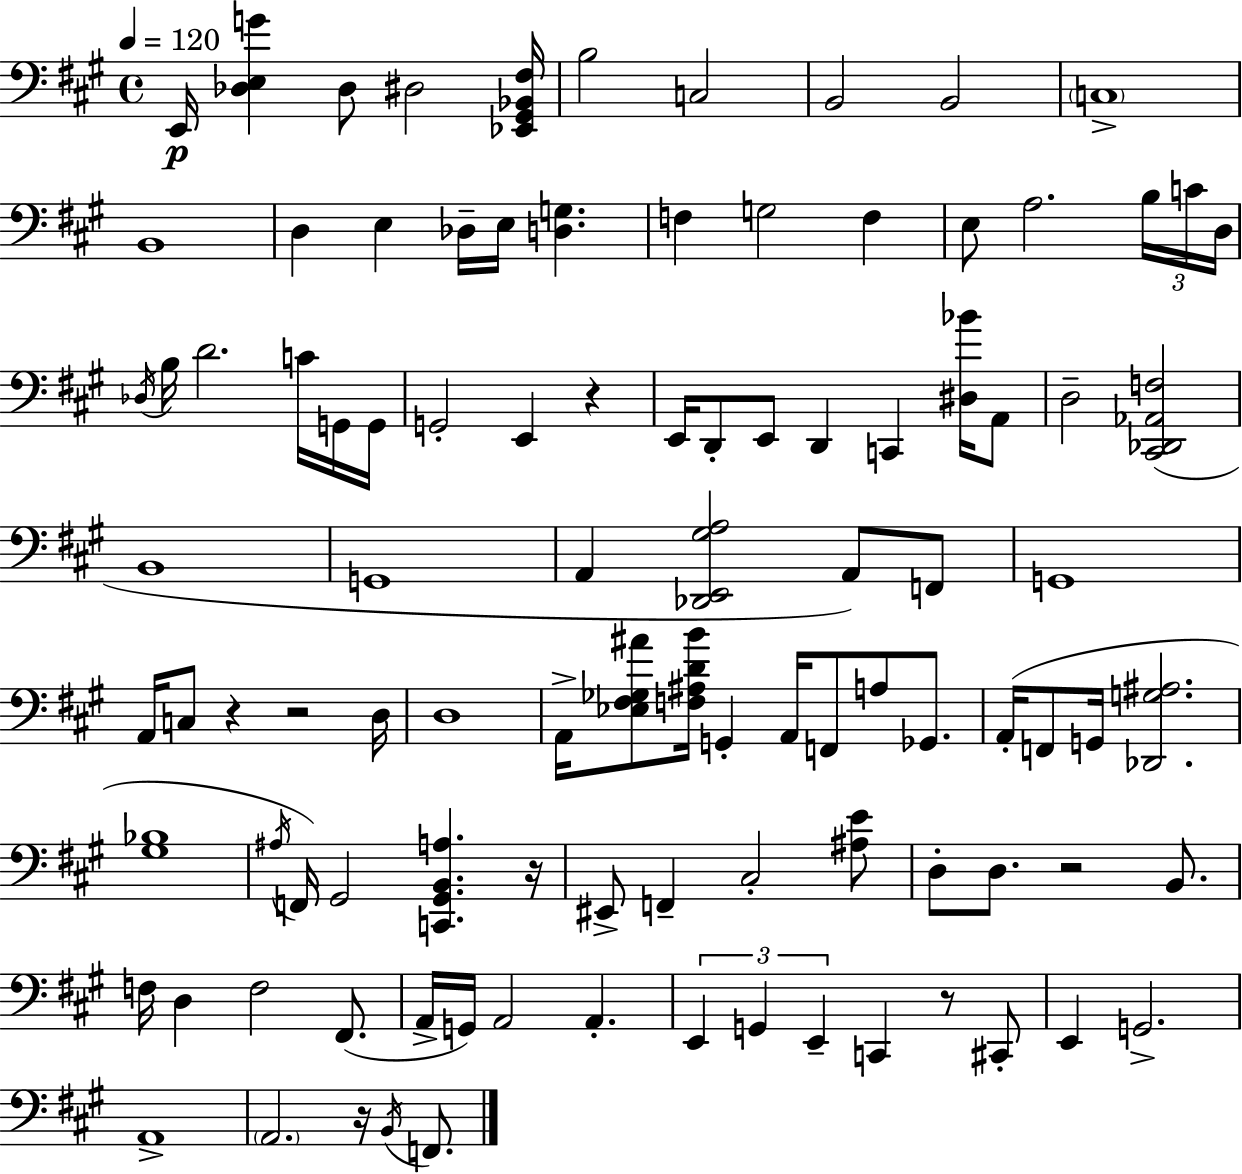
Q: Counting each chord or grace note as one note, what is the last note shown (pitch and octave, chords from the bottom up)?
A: F2